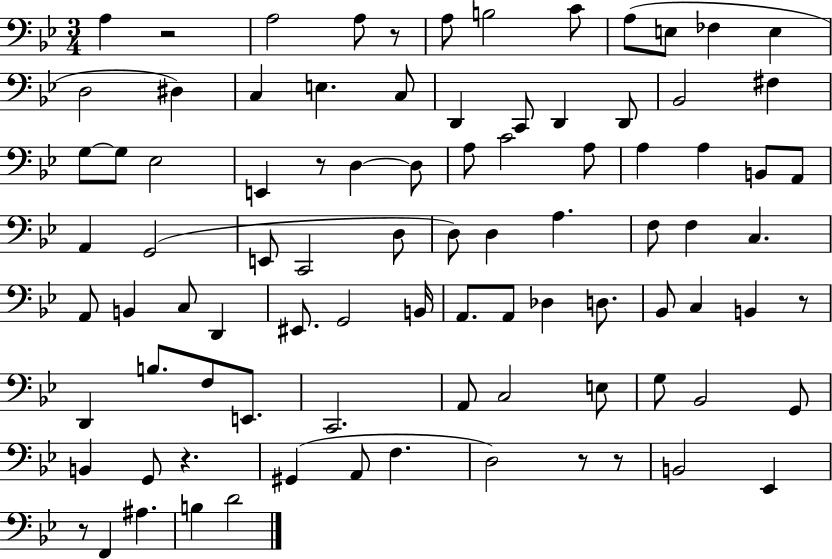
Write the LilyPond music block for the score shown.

{
  \clef bass
  \numericTimeSignature
  \time 3/4
  \key bes \major
  a4 r2 | a2 a8 r8 | a8 b2 c'8 | a8( e8 fes4 e4 | \break d2 dis4) | c4 e4. c8 | d,4 c,8 d,4 d,8 | bes,2 fis4 | \break g8~ g8 ees2 | e,4 r8 d4~ d8 | a8 c'2 a8 | a4 a4 b,8 a,8 | \break a,4 g,2( | e,8 c,2 d8 | d8) d4 a4. | f8 f4 c4. | \break a,8 b,4 c8 d,4 | eis,8. g,2 b,16 | a,8. a,8 des4 d8. | bes,8 c4 b,4 r8 | \break d,4 b8. f8 e,8. | c,2. | a,8 c2 e8 | g8 bes,2 g,8 | \break b,4 g,8 r4. | gis,4( a,8 f4. | d2) r8 r8 | b,2 ees,4 | \break r8 f,4 ais4. | b4 d'2 | \bar "|."
}